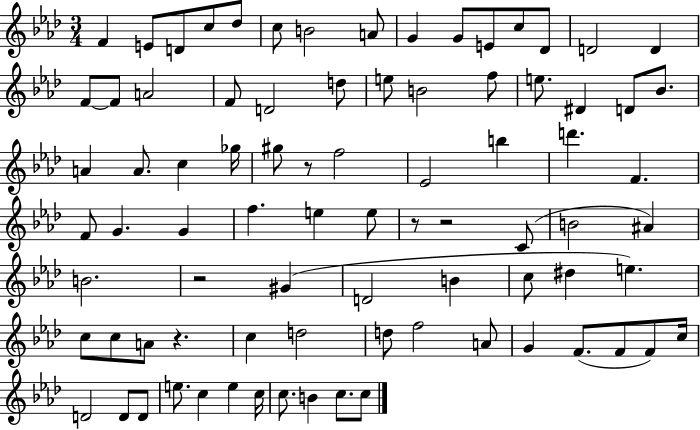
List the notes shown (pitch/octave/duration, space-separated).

F4/q E4/e D4/e C5/e Db5/e C5/e B4/h A4/e G4/q G4/e E4/e C5/e Db4/e D4/h D4/q F4/e F4/e A4/h F4/e D4/h D5/e E5/e B4/h F5/e E5/e. D#4/q D4/e Bb4/e. A4/q A4/e. C5/q Gb5/s G#5/e R/e F5/h Eb4/h B5/q D6/q. F4/q. F4/e G4/q. G4/q F5/q. E5/q E5/e R/e R/h C4/e B4/h A#4/q B4/h. R/h G#4/q D4/h B4/q C5/e D#5/q E5/q. C5/e C5/e A4/e R/q. C5/q D5/h D5/e F5/h A4/e G4/q F4/e. F4/e F4/e C5/s D4/h D4/e D4/e E5/e. C5/q E5/q C5/s C5/e. B4/q C5/e. C5/e